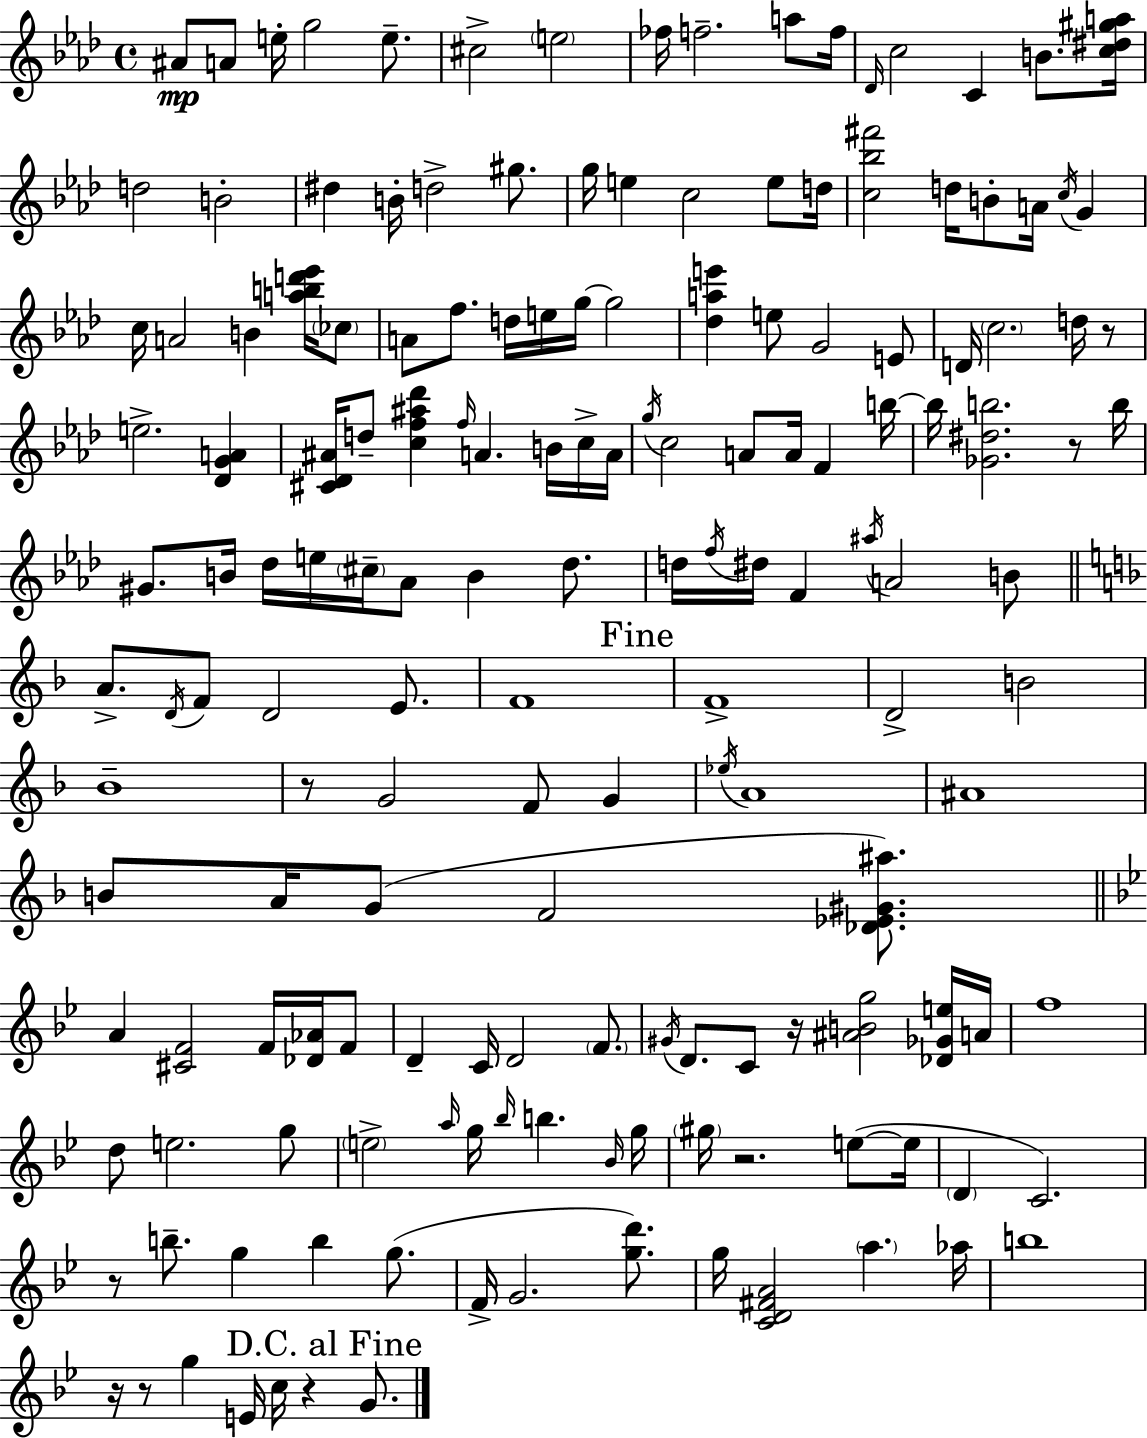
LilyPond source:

{
  \clef treble
  \time 4/4
  \defaultTimeSignature
  \key aes \major
  ais'8\mp a'8 e''16-. g''2 e''8.-- | cis''2-> \parenthesize e''2 | fes''16 f''2.-- a''8 f''16 | \grace { des'16 } c''2 c'4 b'8. <c'' dis'' gis'' a''>16 | \break d''2 b'2-. | dis''4 b'16-. d''2-> gis''8. | g''16 e''4 c''2 e''8 d''16 | <c'' bes'' fis'''>2 d''16 b'8-. a'16 \acciaccatura { c''16 } g'4 | \break c''16 a'2 b'4 <a'' b'' d''' ees'''>16 \parenthesize ces''8 | a'8 f''8. d''16 e''16 g''16~ g''2 | <des'' a'' e'''>4 e''8 g'2 e'8 | d'16 \parenthesize c''2. d''16 r8 | \break e''2.-> <des' g' a'>4 | <cis' des' ais'>16 d''8-- <c'' f'' ais'' des'''>4 \grace { f''16 } a'4. b'16 c''16-> a'16 | \acciaccatura { g''16 } c''2 a'8 a'16 f'4 b''16~ | b''16 <ges' dis'' b''>2. r8 b''16 | \break gis'8. b'16 des''16 e''16 \parenthesize cis''16-- aes'8 b'4 des''8. | d''16 \acciaccatura { f''16 } dis''16 f'4 \acciaccatura { ais''16 } a'2 b'8 | \bar "||" \break \key f \major a'8.-> \acciaccatura { d'16 } f'8 d'2 e'8. | f'1 | \once \override Score.RehearsalMark.break-visibility = #begin-of-line-invisible \once \override Score.RehearsalMark.self-alignment-X = #RIGHT \mark "Fine" f'1-> | d'2-> b'2 | \break bes'1-- | r8 g'2 f'8 g'4 | \acciaccatura { ees''16 } a'1 | ais'1 | \break b'8 a'16 g'8( f'2 <des' ees' gis' ais''>8.) | \bar "||" \break \key bes \major a'4 <cis' f'>2 f'16 <des' aes'>16 f'8 | d'4-- c'16 d'2 \parenthesize f'8. | \acciaccatura { gis'16 } d'8. c'8 r16 <ais' b' g''>2 <des' ges' e''>16 a'16 | f''1 | \break d''8 e''2. g''8 | \parenthesize e''2-> \grace { a''16 } g''16 \grace { bes''16 } b''4. \grace { bes'16 } g''16 | \parenthesize gis''16 r2. e''8~( e''16 | \parenthesize d'4 c'2.) | \break r8 b''8.-- g''4 b''4 g''8.( | f'16-> g'2. <g'' d'''>8.) | g''16 <c' d' fis' a'>2 \parenthesize a''4. aes''16 | b''1 | \break r16 r8 g''4 e'16 c''16 r4 g'8. | \once \override Score.RehearsalMark.break-visibility = #begin-of-line-invisible \once \override Score.RehearsalMark.self-alignment-X = #RIGHT \mark "D.C. al Fine" \bar "|."
}